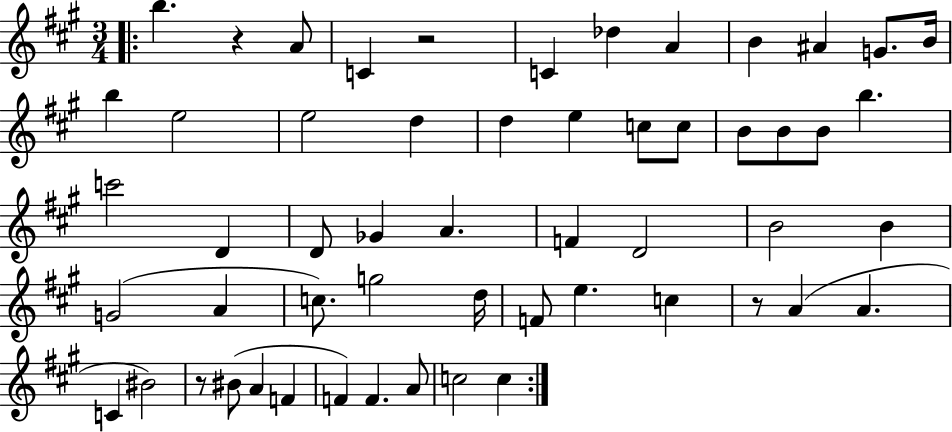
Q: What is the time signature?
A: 3/4